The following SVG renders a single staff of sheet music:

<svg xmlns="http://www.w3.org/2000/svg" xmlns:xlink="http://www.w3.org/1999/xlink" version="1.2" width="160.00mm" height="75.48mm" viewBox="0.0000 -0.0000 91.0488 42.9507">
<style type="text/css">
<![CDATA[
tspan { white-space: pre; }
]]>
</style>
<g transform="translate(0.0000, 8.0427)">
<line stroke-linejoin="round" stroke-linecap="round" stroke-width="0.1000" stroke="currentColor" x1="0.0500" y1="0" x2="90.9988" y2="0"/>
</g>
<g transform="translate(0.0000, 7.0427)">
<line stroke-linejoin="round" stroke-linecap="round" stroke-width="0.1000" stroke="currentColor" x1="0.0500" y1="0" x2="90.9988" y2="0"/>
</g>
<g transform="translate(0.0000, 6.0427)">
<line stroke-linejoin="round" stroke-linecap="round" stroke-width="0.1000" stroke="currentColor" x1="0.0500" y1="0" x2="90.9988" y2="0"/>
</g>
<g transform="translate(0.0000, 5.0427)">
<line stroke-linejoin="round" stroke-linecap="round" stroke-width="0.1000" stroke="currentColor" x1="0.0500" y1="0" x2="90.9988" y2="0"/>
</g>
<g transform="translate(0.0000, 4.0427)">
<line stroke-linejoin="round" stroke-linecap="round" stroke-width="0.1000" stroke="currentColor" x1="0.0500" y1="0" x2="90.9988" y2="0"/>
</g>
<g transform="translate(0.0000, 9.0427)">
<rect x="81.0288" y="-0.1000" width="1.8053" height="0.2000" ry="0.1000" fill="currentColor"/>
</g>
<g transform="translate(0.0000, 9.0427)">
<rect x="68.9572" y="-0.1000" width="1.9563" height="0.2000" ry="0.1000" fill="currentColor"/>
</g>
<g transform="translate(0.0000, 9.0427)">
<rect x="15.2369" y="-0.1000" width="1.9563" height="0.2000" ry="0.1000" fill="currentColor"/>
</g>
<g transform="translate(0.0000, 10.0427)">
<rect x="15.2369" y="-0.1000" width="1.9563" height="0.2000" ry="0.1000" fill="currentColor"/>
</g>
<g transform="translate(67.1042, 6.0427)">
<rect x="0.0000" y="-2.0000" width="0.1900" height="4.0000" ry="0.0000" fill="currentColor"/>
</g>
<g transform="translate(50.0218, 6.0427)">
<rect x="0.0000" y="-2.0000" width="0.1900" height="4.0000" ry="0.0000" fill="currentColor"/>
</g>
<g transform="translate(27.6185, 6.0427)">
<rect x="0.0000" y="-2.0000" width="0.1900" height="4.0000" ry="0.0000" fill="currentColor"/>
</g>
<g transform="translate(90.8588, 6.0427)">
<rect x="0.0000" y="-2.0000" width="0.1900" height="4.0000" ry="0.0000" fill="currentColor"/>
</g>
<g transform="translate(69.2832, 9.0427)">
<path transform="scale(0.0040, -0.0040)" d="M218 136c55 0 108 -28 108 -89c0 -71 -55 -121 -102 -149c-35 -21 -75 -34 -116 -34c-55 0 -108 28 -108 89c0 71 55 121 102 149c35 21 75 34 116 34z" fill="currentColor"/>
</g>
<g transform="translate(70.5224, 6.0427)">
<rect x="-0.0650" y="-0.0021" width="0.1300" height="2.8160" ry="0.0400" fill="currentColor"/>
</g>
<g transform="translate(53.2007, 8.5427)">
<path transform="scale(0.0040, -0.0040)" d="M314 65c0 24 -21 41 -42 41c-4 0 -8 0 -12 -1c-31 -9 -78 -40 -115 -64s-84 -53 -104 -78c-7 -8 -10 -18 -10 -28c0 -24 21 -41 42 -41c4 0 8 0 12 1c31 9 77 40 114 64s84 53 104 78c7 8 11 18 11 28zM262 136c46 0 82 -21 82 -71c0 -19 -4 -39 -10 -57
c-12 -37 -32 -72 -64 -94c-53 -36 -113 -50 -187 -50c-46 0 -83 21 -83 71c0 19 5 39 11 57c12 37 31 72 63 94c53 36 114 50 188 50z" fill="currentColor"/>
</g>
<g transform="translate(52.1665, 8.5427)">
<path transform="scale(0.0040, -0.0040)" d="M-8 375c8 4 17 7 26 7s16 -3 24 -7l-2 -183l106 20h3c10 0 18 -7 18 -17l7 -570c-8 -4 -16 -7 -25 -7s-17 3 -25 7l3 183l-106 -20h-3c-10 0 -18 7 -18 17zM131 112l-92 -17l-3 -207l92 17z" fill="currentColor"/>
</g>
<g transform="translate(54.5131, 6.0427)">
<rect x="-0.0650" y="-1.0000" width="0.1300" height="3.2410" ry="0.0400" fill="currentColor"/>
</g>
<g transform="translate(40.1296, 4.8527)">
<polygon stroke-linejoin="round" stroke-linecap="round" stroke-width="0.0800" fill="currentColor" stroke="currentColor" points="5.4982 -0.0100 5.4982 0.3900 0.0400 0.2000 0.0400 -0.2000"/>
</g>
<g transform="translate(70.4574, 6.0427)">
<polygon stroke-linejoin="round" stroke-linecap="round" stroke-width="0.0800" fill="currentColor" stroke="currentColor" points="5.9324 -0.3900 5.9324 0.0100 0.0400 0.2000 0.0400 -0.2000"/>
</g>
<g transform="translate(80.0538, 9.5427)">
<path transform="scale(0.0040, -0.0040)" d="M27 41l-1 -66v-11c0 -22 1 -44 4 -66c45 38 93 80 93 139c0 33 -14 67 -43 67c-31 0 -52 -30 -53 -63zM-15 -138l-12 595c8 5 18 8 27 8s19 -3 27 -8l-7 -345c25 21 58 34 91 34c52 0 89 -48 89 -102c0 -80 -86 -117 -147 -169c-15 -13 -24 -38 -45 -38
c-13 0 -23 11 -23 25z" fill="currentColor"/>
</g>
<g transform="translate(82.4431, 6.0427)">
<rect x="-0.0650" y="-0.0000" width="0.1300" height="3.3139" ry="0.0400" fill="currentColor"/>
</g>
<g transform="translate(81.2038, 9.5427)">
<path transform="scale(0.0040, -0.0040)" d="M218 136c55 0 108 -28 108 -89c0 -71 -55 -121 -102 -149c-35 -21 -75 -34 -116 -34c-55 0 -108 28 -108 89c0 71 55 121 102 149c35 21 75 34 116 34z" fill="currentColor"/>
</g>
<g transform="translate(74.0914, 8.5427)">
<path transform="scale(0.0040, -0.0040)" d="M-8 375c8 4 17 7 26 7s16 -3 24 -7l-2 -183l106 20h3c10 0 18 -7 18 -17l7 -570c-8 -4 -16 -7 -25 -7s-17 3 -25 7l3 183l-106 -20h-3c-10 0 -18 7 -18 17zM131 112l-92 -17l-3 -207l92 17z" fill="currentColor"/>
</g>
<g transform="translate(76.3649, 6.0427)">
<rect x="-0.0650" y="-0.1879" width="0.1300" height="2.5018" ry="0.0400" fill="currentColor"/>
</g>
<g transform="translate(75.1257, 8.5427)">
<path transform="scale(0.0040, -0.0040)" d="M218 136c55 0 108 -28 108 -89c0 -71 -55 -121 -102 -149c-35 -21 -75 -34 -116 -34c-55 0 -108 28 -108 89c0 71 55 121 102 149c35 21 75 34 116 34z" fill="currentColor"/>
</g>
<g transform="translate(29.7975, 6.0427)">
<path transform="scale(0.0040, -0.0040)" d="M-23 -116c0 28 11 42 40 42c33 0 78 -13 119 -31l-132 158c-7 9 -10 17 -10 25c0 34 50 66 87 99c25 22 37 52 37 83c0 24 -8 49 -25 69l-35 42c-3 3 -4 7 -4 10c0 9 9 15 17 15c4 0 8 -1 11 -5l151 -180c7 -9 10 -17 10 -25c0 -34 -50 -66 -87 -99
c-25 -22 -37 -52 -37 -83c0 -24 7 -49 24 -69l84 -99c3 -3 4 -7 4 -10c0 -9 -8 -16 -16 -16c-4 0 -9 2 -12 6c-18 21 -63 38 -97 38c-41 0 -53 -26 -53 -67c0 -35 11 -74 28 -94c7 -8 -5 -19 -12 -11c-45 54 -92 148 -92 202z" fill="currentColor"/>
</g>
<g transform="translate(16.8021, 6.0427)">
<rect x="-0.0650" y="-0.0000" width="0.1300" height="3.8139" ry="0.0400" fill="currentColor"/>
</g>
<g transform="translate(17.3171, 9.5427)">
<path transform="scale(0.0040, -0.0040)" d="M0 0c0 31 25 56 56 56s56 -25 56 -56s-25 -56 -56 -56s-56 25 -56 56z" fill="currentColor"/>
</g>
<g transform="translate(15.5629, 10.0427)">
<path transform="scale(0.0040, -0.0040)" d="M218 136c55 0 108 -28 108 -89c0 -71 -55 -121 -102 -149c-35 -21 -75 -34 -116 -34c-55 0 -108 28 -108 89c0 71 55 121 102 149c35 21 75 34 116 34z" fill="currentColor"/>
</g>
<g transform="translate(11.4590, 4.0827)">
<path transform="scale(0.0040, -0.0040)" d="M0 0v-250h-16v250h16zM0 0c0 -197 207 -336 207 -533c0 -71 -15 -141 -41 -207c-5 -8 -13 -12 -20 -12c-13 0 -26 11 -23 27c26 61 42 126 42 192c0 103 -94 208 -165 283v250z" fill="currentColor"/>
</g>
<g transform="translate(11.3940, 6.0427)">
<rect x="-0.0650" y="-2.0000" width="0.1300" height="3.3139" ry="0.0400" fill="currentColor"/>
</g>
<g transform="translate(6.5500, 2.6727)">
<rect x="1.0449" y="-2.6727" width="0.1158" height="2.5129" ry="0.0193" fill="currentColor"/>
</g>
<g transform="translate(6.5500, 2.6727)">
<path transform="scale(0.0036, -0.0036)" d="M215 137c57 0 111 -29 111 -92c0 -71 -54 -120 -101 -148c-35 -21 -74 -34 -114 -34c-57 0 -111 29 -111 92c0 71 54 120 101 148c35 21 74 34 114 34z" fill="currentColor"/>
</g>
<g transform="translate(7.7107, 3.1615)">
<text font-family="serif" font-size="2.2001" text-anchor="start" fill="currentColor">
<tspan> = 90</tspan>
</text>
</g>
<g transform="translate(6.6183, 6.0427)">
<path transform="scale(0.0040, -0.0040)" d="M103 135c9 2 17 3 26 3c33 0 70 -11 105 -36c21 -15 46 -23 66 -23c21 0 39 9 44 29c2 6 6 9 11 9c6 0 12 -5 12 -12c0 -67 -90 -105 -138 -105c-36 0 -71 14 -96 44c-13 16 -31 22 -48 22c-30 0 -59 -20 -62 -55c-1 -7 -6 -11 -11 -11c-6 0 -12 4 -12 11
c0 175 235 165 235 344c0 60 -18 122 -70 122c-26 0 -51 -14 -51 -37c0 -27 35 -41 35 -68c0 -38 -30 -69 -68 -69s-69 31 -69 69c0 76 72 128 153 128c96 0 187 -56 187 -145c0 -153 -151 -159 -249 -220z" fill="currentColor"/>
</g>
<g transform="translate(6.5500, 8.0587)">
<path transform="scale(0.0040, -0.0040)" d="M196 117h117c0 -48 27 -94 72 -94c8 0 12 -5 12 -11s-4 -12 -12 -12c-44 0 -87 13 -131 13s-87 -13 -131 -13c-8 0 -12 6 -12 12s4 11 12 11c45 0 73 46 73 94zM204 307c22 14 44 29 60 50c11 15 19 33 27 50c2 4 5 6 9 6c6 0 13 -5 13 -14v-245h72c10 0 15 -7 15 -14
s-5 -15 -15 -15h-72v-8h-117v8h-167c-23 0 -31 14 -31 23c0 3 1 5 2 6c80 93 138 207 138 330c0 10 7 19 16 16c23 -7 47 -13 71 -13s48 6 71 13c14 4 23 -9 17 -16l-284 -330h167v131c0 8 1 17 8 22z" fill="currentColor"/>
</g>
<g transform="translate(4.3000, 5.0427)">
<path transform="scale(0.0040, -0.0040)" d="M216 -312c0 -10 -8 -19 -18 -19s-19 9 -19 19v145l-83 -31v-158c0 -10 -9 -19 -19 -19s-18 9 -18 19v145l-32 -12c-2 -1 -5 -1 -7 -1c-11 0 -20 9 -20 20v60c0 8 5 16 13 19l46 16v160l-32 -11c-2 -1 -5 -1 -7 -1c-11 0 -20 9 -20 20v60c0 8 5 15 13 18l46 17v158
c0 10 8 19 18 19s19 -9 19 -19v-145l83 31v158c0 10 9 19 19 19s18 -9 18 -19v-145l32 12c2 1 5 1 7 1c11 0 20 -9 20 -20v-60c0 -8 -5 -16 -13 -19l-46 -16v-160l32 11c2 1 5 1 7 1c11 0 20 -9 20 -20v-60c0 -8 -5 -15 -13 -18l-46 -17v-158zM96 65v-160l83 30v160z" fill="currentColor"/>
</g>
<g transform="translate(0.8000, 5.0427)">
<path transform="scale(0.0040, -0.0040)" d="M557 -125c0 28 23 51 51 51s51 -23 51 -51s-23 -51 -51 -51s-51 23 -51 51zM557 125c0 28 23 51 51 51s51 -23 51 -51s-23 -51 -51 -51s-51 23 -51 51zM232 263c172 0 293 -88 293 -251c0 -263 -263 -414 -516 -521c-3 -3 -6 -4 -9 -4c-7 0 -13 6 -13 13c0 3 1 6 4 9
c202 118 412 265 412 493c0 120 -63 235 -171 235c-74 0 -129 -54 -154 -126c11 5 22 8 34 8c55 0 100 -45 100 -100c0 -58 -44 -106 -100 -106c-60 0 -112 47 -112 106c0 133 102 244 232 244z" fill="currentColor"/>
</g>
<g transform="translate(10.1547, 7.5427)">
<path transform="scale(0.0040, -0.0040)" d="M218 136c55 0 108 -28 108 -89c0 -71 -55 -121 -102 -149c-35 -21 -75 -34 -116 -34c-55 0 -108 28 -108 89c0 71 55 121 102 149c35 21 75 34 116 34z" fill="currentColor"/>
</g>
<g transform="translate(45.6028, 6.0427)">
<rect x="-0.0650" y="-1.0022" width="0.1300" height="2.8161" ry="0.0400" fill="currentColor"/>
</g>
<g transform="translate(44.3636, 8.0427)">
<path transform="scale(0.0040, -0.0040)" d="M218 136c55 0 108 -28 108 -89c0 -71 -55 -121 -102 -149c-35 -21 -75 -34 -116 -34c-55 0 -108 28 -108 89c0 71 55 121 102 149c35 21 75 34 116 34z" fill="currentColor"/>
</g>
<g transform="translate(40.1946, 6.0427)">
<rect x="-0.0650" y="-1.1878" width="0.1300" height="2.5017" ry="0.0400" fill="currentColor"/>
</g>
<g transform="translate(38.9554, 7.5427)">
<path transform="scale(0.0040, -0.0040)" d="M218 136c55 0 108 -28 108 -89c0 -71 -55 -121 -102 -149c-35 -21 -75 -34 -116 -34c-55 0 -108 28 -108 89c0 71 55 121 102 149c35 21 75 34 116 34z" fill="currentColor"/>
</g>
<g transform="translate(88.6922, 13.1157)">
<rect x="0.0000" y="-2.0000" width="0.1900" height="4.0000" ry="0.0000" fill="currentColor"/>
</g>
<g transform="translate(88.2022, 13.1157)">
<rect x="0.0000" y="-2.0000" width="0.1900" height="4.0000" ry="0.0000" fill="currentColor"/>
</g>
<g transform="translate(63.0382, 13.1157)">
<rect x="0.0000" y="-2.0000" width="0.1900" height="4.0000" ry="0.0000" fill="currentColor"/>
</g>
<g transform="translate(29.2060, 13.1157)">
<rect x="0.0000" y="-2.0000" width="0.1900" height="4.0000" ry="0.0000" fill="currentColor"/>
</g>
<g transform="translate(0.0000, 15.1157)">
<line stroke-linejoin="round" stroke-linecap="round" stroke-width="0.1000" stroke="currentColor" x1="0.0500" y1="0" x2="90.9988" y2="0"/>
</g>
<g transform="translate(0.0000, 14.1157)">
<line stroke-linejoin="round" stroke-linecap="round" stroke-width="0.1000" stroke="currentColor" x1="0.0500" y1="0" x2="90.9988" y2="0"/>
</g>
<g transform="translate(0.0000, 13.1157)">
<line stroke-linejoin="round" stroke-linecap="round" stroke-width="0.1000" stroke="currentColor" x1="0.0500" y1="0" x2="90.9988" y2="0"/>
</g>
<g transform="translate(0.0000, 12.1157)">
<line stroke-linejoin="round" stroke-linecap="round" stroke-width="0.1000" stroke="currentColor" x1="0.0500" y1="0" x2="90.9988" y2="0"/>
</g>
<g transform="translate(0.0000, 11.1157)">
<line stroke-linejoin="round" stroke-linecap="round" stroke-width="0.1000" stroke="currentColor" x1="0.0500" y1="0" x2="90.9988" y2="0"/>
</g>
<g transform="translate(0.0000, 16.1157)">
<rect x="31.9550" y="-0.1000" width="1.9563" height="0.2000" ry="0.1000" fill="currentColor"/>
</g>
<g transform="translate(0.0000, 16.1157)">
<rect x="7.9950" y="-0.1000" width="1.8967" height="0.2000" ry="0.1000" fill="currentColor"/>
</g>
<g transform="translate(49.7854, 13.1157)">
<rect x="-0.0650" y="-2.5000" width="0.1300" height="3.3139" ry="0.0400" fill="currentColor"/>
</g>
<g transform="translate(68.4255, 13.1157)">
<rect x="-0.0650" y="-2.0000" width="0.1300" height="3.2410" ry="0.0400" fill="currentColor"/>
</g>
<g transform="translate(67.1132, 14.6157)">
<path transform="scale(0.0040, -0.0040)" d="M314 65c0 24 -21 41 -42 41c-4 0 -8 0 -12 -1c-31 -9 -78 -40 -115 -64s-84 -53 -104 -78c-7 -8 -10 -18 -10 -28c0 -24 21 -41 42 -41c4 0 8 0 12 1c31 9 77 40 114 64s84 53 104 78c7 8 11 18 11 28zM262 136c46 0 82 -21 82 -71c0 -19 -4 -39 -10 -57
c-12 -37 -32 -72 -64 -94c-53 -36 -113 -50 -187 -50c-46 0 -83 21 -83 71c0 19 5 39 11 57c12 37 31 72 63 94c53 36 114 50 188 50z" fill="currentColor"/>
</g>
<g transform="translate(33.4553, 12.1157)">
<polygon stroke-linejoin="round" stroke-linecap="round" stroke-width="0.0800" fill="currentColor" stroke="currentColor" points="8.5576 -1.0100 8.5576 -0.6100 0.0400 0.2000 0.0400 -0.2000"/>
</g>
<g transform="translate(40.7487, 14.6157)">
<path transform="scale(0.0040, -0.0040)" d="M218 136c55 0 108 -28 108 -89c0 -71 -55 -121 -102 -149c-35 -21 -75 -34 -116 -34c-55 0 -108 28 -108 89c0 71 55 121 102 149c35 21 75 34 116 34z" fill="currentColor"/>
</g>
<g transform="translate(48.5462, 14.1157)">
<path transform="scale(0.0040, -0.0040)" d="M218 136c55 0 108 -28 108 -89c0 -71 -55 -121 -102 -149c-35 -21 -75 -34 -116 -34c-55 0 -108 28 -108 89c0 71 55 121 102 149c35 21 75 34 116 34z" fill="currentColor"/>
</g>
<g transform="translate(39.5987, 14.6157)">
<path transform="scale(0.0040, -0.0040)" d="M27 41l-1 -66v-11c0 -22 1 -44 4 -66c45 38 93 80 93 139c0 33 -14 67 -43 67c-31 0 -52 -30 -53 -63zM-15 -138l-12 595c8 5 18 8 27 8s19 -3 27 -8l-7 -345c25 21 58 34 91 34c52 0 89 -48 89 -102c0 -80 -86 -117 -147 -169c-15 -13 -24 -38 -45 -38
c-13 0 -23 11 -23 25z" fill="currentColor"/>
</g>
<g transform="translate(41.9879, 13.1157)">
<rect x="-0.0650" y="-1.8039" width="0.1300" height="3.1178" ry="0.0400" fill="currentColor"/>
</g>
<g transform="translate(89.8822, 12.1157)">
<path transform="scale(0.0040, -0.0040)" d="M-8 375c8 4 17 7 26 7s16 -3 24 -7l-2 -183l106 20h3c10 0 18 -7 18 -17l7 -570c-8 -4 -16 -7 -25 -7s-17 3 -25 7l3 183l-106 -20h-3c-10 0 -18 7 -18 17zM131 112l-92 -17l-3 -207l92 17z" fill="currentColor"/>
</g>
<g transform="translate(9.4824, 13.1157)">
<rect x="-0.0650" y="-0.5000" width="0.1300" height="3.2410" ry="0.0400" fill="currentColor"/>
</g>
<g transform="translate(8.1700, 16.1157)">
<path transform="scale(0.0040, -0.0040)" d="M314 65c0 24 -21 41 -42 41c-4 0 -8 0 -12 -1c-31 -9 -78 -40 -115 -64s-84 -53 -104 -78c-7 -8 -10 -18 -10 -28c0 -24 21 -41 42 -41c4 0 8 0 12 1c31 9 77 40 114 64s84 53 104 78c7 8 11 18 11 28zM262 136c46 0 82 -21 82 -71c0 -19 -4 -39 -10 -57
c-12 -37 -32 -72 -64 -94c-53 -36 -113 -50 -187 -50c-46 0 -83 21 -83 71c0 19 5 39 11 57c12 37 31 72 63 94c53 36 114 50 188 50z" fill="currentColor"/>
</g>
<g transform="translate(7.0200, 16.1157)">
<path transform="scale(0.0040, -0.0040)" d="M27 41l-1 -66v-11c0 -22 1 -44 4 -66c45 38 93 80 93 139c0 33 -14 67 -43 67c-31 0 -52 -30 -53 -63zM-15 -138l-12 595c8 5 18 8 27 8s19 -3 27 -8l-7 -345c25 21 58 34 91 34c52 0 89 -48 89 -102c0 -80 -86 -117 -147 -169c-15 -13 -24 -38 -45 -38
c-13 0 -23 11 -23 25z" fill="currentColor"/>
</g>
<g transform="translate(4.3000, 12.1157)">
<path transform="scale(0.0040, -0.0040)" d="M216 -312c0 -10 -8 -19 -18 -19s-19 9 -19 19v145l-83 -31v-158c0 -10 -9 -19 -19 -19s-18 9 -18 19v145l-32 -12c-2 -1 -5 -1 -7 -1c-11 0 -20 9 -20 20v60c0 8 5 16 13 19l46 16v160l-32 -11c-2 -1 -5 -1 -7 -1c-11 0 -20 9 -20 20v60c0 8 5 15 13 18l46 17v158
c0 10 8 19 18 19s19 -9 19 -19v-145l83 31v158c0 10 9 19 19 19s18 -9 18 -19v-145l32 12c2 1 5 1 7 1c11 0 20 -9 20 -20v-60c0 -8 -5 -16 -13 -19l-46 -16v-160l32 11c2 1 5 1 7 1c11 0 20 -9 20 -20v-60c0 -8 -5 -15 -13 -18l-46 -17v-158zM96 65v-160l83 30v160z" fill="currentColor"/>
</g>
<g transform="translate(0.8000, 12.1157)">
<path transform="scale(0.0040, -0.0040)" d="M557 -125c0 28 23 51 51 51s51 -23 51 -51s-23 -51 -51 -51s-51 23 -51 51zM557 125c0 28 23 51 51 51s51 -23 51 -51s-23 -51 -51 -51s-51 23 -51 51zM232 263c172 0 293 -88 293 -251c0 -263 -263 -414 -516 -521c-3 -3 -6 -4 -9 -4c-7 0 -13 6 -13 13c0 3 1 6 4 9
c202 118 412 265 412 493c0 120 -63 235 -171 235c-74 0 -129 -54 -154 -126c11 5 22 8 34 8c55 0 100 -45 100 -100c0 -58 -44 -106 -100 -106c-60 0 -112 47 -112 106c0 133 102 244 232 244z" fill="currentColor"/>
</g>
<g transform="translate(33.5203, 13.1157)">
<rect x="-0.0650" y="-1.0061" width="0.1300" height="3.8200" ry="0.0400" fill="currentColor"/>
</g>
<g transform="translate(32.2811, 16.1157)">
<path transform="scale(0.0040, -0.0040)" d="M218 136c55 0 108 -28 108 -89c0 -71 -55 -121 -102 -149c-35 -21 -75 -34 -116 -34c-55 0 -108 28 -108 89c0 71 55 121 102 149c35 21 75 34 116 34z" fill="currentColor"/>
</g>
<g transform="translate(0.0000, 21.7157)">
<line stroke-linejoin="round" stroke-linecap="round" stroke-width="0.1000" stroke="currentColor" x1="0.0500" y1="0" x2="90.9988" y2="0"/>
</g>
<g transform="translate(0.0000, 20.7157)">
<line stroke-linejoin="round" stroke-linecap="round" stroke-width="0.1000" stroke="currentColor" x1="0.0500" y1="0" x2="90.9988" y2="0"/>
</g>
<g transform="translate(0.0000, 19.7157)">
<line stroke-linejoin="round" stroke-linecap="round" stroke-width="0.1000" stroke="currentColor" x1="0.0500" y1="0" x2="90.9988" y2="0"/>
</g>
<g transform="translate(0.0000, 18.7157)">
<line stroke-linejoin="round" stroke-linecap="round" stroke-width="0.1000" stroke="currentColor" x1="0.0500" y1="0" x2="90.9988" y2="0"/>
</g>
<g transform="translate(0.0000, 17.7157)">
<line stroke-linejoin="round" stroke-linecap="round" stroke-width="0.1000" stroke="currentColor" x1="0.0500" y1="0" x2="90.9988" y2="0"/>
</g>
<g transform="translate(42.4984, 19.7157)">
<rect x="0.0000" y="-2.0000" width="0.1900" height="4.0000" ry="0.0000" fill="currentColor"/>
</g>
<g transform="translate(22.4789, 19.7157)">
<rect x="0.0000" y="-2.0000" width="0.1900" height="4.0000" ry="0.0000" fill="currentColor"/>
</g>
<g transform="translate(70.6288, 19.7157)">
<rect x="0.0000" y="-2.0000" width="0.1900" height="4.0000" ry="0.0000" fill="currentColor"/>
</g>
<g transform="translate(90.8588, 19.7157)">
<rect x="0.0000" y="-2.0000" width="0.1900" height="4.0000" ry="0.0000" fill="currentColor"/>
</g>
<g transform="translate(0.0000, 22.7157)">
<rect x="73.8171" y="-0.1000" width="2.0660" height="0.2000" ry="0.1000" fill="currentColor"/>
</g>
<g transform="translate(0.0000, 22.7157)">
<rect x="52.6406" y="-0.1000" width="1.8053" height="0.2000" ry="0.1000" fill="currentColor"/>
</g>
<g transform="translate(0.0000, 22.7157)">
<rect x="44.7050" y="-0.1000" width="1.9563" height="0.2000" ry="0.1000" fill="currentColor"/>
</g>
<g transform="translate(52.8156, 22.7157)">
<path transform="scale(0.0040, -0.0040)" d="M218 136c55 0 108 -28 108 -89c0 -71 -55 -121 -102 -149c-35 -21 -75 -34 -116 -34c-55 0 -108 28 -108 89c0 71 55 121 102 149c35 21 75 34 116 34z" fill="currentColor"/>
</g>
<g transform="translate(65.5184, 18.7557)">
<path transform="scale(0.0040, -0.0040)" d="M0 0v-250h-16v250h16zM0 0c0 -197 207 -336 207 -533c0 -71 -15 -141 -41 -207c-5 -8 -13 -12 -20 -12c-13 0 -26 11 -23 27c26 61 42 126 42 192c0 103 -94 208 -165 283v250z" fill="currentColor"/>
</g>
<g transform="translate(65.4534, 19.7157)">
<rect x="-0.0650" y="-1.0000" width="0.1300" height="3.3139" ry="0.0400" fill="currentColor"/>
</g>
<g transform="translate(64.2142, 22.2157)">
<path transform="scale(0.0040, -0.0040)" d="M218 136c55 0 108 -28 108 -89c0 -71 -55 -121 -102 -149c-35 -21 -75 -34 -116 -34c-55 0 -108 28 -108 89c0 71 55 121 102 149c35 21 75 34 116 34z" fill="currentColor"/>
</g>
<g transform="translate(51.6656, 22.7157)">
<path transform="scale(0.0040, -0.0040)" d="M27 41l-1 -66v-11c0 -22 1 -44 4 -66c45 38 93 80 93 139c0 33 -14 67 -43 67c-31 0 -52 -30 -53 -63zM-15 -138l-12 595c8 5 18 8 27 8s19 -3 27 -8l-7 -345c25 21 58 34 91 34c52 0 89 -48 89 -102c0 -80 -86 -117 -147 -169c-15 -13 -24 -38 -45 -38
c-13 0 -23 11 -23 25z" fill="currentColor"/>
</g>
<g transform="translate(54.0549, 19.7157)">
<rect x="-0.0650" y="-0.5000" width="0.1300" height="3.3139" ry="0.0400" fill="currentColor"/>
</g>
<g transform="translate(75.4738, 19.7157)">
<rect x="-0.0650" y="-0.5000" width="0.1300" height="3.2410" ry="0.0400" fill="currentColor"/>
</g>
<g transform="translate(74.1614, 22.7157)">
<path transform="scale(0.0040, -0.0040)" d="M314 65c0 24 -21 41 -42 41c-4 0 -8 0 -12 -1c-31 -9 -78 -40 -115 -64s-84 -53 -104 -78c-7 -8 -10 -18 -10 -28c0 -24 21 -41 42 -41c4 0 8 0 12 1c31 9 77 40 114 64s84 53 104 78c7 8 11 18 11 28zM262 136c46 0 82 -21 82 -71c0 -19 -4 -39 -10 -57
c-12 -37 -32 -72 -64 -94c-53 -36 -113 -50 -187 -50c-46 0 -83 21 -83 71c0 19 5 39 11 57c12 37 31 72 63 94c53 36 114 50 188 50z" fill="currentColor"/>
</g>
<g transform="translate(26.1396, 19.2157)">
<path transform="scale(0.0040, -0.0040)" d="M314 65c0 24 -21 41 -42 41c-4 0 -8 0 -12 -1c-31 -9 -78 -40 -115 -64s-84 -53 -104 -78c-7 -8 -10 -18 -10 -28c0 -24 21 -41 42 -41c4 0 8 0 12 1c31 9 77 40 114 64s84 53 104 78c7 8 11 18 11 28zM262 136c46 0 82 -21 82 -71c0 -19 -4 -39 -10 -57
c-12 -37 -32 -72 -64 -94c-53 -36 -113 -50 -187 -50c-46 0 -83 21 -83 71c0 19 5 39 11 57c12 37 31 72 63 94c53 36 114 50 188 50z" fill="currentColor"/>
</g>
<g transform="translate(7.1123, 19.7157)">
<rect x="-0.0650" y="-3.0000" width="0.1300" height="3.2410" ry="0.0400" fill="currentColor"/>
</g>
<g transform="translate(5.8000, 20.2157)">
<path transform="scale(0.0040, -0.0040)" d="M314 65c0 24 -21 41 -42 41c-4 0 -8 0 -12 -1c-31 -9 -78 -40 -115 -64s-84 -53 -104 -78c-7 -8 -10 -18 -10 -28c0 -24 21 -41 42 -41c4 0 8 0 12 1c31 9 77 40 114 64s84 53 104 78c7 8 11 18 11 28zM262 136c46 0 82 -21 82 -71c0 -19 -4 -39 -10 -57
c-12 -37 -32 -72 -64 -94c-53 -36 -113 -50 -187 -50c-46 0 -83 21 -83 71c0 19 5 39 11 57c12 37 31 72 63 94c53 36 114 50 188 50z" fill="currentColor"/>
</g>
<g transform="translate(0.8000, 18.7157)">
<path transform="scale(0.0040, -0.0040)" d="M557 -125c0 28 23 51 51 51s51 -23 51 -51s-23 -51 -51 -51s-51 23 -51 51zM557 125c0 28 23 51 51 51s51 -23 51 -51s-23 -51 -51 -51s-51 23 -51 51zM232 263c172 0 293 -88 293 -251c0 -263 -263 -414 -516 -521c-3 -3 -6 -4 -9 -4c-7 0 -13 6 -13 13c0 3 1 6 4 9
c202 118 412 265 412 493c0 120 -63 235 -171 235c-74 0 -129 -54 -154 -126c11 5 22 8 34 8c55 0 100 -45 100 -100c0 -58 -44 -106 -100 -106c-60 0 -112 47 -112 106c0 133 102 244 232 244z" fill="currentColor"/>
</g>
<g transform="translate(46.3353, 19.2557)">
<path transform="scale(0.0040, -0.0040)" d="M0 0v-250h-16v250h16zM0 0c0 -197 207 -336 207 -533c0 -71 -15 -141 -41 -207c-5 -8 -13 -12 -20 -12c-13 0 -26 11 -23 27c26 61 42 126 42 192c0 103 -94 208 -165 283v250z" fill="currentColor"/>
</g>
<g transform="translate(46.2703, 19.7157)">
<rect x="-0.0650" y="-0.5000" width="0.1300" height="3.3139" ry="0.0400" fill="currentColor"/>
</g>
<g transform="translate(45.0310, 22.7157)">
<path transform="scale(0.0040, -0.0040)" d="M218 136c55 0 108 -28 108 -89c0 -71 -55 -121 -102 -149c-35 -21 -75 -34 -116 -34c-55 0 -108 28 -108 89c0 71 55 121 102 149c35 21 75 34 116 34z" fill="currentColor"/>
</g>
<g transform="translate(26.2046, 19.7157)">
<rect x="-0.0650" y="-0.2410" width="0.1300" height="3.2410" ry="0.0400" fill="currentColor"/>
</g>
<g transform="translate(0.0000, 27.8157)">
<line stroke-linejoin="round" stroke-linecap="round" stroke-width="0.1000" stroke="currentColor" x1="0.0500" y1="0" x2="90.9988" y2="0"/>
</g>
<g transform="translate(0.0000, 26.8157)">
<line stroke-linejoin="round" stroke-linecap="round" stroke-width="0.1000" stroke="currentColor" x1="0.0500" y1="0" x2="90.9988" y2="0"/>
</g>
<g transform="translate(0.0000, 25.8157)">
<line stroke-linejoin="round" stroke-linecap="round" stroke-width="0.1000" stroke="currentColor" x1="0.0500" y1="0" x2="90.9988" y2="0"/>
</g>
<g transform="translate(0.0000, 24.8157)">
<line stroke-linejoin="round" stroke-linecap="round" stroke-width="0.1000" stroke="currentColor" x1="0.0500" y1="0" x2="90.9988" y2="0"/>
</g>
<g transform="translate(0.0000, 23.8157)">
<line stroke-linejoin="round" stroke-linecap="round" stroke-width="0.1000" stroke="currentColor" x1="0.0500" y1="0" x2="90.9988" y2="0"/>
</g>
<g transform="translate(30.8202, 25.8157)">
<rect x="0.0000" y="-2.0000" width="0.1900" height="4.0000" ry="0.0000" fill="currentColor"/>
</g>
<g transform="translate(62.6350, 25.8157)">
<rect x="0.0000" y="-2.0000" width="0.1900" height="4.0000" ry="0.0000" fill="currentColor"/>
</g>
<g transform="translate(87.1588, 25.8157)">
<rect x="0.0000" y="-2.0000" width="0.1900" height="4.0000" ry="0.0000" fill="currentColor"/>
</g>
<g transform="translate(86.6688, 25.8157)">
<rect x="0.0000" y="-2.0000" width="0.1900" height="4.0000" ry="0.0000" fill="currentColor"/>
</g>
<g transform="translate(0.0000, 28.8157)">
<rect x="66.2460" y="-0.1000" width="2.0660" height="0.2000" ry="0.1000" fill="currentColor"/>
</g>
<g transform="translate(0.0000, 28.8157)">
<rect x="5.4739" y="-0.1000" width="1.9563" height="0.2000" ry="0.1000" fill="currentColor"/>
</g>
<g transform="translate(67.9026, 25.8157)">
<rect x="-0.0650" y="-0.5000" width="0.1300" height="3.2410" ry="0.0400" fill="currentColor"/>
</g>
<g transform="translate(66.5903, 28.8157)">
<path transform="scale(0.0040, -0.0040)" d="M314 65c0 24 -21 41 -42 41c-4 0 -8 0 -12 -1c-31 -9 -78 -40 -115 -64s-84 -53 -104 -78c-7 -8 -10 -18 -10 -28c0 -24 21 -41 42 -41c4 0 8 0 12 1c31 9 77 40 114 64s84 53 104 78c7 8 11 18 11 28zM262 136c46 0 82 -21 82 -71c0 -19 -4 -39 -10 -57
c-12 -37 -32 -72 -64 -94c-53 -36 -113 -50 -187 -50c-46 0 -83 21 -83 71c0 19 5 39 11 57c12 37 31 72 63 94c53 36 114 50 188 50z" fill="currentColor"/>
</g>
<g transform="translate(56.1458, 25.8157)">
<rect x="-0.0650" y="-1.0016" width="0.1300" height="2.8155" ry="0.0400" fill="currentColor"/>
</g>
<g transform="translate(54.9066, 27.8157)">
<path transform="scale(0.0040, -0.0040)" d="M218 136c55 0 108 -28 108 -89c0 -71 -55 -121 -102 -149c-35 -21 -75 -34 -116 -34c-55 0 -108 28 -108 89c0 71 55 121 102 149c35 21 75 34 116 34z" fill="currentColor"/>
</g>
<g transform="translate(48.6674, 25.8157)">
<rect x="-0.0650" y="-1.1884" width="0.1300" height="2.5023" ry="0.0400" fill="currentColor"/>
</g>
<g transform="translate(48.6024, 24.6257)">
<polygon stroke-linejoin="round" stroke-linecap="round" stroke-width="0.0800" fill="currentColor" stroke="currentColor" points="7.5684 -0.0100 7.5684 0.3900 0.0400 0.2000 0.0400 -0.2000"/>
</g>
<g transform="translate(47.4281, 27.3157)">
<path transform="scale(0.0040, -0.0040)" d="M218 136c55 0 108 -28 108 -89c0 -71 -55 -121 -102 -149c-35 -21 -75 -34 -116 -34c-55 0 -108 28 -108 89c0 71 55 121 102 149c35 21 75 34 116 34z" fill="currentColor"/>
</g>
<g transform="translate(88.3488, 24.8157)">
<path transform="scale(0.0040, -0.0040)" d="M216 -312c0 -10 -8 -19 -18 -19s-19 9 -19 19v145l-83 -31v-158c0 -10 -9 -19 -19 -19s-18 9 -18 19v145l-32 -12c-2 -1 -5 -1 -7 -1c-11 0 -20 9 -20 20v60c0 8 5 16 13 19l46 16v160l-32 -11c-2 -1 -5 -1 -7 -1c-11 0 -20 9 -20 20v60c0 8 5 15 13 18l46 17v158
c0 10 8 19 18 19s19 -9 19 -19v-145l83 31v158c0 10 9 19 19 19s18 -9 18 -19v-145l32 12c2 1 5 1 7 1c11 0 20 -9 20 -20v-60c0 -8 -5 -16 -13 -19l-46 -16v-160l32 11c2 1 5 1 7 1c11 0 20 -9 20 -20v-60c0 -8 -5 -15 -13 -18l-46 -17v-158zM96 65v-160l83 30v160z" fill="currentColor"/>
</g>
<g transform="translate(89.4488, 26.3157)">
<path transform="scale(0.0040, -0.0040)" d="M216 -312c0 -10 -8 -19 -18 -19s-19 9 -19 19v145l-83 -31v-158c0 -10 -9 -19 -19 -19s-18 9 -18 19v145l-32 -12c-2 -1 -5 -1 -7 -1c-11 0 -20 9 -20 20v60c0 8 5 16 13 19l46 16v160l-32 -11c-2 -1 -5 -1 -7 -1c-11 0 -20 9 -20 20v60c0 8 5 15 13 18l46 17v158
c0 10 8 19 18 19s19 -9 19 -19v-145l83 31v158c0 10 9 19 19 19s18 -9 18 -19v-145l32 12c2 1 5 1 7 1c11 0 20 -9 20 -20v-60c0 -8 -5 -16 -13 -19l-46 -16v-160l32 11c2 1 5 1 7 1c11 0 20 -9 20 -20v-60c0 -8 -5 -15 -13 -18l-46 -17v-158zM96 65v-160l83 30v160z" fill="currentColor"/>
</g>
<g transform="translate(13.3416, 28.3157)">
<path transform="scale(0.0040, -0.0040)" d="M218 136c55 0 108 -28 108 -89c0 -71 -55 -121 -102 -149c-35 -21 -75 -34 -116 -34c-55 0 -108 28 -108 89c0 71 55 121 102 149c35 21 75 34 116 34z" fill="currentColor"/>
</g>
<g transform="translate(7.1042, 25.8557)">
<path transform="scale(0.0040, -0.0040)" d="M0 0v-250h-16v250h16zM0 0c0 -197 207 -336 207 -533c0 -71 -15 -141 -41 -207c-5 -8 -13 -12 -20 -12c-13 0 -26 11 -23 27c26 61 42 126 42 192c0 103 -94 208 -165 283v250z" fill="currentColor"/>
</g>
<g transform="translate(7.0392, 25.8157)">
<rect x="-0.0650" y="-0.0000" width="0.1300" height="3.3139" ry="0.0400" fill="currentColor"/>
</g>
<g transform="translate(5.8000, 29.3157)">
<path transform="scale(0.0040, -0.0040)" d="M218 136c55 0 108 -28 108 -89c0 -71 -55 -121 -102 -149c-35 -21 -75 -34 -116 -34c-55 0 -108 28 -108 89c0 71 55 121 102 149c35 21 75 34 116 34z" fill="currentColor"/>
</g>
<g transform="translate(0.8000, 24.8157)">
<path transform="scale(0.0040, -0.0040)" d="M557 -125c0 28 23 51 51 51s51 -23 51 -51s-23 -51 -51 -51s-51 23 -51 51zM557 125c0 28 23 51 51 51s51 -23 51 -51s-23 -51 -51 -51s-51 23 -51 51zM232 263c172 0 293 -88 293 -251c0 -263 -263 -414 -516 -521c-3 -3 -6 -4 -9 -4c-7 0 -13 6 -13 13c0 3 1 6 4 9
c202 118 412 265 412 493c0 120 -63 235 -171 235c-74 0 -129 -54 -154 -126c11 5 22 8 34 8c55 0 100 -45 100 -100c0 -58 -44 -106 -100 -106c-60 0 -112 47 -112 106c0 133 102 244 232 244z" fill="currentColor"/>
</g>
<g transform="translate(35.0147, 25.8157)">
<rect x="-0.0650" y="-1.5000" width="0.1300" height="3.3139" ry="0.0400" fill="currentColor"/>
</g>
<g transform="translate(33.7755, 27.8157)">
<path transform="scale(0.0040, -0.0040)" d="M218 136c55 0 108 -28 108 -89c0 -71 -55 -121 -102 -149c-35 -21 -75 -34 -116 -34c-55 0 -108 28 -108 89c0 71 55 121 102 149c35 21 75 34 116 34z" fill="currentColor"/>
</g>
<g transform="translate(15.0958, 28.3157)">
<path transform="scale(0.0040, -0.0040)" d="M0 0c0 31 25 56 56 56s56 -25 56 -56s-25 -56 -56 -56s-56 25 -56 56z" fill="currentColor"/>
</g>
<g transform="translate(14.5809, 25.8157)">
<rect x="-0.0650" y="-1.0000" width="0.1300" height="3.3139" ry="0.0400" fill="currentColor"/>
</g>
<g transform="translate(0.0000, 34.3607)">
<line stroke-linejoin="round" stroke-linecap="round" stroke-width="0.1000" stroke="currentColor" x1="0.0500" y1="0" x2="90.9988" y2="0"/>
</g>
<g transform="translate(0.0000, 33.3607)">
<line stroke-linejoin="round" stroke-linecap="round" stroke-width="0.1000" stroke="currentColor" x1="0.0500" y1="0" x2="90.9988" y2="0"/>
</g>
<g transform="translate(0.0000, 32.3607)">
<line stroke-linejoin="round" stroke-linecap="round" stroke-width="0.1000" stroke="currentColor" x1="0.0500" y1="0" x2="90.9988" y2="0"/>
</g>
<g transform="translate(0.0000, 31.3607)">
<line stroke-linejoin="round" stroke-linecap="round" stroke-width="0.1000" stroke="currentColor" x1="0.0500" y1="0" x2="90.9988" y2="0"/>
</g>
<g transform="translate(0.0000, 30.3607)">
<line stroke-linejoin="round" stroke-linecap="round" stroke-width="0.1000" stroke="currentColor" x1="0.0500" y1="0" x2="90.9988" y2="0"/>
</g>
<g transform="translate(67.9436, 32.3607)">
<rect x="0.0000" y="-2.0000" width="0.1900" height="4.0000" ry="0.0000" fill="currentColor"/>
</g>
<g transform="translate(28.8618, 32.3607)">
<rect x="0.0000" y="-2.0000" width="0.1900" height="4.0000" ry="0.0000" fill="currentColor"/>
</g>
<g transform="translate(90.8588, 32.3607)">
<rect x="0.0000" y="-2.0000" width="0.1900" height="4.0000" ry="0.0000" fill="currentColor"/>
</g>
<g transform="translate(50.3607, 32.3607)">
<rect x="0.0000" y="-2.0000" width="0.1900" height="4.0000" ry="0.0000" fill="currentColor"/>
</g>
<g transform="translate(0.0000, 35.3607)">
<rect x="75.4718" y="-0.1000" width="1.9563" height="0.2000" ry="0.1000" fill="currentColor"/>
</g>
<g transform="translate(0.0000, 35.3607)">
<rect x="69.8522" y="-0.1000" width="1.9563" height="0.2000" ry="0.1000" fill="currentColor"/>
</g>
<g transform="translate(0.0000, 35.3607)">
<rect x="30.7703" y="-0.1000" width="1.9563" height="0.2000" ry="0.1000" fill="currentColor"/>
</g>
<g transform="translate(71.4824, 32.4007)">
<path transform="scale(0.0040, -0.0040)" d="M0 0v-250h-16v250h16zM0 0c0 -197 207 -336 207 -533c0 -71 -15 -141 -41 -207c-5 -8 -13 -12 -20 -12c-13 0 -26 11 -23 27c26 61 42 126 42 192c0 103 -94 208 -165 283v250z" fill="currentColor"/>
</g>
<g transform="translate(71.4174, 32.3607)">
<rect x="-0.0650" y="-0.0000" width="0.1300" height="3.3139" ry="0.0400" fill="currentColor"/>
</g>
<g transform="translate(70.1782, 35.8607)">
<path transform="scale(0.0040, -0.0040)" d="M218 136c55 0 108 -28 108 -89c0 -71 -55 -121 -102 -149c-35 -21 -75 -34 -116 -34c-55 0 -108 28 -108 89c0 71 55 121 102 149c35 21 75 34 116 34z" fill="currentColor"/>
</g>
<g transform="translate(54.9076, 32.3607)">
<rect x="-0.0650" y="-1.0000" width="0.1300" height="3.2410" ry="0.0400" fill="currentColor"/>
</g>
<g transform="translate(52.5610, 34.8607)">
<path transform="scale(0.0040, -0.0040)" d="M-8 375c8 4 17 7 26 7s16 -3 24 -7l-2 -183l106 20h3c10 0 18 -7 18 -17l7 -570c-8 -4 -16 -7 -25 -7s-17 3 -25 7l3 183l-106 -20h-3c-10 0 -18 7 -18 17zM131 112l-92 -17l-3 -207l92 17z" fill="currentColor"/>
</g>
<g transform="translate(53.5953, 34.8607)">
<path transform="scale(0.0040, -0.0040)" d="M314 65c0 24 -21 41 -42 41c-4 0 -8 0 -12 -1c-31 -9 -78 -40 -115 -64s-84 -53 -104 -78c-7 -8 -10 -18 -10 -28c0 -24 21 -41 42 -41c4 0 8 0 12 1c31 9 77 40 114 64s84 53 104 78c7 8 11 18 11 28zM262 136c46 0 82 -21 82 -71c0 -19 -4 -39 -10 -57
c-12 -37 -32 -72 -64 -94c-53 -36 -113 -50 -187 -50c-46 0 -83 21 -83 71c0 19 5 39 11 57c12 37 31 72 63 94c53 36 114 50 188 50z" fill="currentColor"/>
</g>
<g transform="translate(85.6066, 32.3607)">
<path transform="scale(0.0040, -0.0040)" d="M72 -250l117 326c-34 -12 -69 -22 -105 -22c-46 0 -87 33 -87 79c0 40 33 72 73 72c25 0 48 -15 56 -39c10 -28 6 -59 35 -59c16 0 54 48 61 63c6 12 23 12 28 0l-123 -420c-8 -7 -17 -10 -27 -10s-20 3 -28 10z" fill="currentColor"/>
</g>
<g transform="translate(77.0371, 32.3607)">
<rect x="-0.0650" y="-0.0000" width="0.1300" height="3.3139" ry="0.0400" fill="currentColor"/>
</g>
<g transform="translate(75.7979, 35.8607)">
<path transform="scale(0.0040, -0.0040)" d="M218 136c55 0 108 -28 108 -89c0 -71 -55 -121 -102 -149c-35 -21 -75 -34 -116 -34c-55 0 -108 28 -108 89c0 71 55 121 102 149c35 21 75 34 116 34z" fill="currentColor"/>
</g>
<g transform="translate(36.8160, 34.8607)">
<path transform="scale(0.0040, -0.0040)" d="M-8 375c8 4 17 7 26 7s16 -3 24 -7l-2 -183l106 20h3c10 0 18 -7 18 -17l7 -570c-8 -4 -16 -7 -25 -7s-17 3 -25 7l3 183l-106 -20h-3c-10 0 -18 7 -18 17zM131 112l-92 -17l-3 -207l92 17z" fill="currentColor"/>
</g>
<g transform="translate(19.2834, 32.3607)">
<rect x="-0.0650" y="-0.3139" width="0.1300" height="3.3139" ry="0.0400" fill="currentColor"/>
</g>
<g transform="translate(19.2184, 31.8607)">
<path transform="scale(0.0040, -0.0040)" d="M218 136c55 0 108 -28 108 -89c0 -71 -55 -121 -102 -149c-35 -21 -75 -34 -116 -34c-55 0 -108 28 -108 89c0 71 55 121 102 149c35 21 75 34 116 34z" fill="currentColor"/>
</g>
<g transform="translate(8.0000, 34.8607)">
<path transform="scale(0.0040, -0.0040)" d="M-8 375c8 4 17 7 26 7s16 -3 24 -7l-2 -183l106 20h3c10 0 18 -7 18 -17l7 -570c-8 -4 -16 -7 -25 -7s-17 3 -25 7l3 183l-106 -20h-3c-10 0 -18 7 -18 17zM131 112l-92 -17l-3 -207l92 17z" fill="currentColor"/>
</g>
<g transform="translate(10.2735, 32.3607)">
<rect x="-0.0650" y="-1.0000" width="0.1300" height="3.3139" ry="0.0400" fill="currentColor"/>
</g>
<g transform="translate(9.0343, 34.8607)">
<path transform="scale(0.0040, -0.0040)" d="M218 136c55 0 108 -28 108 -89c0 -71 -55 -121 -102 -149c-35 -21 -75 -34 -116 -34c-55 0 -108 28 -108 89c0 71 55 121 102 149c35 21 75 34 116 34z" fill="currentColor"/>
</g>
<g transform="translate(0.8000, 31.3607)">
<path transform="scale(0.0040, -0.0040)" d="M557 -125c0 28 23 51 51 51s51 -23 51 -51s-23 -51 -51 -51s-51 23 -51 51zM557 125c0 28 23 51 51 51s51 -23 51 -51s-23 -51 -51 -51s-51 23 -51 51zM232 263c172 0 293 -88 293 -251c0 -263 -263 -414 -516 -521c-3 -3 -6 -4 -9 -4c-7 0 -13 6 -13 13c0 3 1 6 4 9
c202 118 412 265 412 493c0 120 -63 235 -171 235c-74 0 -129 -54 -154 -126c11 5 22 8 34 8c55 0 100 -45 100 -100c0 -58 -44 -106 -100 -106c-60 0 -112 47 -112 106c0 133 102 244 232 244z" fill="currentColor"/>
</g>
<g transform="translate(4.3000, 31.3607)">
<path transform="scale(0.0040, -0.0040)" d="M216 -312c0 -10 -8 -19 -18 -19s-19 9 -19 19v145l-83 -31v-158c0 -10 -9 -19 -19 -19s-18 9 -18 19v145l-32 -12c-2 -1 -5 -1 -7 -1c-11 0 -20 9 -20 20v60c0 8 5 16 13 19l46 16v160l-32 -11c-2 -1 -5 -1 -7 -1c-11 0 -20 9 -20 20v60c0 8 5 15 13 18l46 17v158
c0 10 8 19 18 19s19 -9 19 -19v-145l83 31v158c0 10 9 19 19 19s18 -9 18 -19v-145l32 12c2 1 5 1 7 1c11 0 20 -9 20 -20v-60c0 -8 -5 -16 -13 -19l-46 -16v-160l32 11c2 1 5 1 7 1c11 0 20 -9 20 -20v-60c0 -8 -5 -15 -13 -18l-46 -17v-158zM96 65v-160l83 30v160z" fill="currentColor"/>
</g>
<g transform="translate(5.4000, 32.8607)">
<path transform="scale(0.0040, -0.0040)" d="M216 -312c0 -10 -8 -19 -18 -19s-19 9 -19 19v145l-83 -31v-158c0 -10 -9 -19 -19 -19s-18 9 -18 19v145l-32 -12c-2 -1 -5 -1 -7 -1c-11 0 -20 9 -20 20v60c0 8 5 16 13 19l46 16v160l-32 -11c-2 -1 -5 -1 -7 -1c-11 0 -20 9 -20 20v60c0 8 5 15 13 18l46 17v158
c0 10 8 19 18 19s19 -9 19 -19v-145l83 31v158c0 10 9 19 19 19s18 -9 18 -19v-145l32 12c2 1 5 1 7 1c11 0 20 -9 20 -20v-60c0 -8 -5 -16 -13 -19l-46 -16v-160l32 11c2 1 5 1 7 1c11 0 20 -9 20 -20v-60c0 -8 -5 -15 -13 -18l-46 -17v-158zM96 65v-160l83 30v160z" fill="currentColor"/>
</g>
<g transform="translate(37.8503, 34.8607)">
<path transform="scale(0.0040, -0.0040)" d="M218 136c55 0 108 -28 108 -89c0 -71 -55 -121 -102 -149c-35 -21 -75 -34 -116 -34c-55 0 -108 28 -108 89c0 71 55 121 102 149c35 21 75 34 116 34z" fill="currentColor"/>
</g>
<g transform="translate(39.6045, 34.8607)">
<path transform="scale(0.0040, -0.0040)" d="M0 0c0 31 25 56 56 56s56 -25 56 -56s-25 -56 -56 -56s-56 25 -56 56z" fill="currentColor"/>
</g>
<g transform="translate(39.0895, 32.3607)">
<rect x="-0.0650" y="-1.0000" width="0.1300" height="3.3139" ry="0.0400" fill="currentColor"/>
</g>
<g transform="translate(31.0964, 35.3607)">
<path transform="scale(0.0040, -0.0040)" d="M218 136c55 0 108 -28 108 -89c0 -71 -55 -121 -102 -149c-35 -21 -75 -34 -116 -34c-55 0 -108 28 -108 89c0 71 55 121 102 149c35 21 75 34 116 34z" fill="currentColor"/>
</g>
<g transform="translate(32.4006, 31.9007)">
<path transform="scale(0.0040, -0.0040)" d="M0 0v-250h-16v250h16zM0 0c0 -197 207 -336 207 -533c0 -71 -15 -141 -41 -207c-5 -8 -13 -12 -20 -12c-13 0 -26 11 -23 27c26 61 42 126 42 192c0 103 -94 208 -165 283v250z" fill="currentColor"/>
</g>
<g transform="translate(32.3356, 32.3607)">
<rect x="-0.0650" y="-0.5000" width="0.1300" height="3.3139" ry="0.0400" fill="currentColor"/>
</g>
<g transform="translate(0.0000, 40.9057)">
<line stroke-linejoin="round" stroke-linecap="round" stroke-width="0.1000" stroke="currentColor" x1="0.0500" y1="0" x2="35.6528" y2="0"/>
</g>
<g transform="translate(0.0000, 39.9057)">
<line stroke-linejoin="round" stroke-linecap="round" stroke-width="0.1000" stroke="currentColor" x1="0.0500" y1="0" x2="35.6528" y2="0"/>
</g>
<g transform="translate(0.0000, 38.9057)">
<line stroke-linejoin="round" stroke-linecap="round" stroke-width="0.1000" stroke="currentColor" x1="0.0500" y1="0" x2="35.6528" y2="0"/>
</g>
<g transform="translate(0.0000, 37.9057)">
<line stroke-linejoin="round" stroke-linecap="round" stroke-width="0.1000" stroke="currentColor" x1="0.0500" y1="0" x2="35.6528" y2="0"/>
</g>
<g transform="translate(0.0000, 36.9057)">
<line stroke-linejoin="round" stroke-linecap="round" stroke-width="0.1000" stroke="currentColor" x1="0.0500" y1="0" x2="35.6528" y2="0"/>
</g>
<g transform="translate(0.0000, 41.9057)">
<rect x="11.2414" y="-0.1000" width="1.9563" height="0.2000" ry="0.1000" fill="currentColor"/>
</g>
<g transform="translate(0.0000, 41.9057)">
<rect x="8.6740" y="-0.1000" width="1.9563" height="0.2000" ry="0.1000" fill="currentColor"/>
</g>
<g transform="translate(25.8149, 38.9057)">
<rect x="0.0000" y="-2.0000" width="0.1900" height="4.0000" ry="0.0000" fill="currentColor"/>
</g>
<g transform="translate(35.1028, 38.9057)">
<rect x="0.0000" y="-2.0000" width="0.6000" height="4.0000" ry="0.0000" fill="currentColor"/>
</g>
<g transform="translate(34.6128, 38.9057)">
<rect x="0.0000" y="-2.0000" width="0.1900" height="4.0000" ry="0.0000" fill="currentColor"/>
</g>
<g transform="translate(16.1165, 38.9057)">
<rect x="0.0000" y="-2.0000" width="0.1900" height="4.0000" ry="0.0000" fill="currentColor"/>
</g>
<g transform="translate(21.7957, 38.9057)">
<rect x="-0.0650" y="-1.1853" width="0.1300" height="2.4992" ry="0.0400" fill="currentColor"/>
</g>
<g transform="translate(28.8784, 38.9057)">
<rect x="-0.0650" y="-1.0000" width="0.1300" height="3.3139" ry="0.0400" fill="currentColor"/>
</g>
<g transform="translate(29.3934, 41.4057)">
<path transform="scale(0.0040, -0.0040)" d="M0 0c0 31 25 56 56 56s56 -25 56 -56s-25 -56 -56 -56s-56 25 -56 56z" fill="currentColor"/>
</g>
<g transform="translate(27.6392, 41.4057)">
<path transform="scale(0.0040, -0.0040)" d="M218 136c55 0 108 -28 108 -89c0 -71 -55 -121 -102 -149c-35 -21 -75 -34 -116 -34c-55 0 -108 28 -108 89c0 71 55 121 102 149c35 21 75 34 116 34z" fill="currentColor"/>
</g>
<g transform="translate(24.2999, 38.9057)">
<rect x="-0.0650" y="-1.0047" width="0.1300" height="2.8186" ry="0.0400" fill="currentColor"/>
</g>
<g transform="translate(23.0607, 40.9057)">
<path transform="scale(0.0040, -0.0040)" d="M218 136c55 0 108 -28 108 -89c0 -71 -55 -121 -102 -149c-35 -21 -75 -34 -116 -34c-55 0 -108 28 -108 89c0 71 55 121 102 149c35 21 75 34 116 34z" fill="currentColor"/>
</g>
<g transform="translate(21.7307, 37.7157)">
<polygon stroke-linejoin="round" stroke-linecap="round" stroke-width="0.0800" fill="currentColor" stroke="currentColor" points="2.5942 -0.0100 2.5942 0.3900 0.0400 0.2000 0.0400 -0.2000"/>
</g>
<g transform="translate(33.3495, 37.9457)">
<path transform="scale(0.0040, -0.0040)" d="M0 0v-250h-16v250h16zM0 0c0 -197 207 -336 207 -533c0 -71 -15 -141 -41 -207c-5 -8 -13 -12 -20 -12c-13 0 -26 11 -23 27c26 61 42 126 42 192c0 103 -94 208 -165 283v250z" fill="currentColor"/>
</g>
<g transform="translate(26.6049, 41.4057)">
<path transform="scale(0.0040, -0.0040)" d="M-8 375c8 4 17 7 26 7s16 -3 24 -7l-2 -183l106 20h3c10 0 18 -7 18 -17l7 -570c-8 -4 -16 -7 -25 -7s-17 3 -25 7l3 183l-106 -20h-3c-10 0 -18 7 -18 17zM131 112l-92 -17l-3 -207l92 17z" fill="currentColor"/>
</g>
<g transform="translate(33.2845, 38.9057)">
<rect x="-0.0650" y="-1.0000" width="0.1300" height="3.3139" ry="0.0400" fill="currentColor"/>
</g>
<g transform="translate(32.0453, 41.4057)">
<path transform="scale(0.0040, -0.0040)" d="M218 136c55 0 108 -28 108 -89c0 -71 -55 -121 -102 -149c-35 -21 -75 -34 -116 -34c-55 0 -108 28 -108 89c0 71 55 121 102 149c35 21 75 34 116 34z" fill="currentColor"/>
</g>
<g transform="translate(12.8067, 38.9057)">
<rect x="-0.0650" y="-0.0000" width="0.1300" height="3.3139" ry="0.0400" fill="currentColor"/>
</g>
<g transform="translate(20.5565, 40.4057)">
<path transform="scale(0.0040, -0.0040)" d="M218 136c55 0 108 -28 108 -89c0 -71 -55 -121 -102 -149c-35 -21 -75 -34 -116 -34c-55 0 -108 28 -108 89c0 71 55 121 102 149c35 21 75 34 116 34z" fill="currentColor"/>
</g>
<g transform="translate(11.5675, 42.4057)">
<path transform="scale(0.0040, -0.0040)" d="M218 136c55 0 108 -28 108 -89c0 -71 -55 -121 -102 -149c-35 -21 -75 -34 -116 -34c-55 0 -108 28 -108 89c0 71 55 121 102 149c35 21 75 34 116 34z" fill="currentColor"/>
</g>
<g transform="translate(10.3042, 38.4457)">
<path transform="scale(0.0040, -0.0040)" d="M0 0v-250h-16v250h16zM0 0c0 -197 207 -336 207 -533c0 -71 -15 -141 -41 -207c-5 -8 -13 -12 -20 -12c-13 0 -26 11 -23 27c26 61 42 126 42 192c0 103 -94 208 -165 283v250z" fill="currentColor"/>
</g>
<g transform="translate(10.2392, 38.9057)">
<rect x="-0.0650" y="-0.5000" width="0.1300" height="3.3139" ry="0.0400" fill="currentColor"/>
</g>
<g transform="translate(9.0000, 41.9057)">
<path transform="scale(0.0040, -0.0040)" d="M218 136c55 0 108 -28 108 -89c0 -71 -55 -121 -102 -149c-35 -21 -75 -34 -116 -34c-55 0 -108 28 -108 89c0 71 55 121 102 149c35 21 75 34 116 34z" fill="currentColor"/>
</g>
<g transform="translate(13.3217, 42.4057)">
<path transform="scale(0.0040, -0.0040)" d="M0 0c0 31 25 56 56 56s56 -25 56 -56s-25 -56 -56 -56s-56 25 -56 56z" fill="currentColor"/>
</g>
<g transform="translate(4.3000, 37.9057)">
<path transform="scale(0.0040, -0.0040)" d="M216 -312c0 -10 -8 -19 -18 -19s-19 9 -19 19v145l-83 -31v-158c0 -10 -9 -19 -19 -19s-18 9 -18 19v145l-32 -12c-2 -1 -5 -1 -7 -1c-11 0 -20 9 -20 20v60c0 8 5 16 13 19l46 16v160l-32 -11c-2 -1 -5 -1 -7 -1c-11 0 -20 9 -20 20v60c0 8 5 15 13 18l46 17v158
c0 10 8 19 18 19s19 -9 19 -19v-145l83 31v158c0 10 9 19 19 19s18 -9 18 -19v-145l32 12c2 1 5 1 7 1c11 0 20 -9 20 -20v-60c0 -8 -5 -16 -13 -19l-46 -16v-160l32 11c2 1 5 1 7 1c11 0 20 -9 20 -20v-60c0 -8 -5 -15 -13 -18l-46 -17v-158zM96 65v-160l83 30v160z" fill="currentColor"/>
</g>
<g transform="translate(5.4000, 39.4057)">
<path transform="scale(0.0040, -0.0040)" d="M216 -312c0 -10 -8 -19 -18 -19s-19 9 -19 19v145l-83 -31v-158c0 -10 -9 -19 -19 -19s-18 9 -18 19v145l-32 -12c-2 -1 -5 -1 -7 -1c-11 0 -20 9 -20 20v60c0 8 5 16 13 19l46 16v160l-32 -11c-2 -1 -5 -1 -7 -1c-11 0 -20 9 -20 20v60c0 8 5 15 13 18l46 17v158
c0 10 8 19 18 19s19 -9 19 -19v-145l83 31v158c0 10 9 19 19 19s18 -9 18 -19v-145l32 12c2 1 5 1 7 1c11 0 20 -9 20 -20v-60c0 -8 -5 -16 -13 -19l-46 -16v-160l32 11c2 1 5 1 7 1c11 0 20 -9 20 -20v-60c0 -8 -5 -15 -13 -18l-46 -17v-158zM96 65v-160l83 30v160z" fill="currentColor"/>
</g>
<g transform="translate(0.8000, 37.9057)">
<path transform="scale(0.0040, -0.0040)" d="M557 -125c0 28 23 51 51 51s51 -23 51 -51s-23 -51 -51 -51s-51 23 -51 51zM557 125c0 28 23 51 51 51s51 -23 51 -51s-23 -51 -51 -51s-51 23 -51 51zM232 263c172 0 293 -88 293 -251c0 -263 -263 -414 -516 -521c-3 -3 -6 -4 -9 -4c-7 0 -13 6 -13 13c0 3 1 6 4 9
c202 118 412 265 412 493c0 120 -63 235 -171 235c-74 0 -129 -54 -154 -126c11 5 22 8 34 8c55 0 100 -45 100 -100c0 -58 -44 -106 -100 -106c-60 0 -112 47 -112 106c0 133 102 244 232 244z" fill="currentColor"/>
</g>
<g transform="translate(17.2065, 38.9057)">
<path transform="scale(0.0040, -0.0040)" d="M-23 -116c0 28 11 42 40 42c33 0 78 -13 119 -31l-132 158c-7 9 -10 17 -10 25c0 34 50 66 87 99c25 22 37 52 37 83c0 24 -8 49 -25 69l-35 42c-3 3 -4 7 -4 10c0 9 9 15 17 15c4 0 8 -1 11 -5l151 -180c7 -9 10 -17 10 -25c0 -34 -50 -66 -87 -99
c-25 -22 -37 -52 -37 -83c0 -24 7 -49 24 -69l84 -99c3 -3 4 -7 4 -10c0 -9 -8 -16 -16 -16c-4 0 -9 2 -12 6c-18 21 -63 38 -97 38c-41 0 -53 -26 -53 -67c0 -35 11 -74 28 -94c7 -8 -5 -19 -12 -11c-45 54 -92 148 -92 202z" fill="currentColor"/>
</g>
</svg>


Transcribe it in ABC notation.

X:1
T:
M:2/4
L:1/8
Q:1/4=90
K:G clef=bass
A,, C,,3 | z2 A,, G,, | =F,,4 | E,, =F,, _D,,2 |
_E,,4 | E,, _A,, B,,2 | A,,4 ||
K:Am clef=bass
C,4 | E,4 | E,, _E,,2 F,, | E,,4 |
D,, F,,3 | G,,2 A,, G,, | E,,4 ||
K:D clef=bass
=F,,2 E,2 | E,, =F,,3 | =F,,4 | D,, D,,2 z |
E,, D,,3 | z2 A,, G,, | =F,,3 =F,, |]